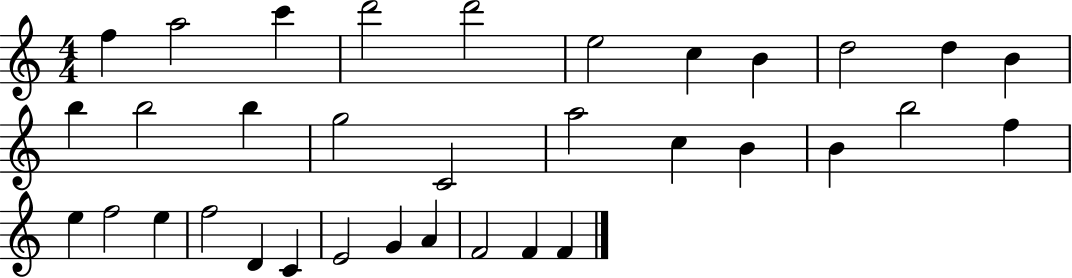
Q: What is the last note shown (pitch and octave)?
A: F4